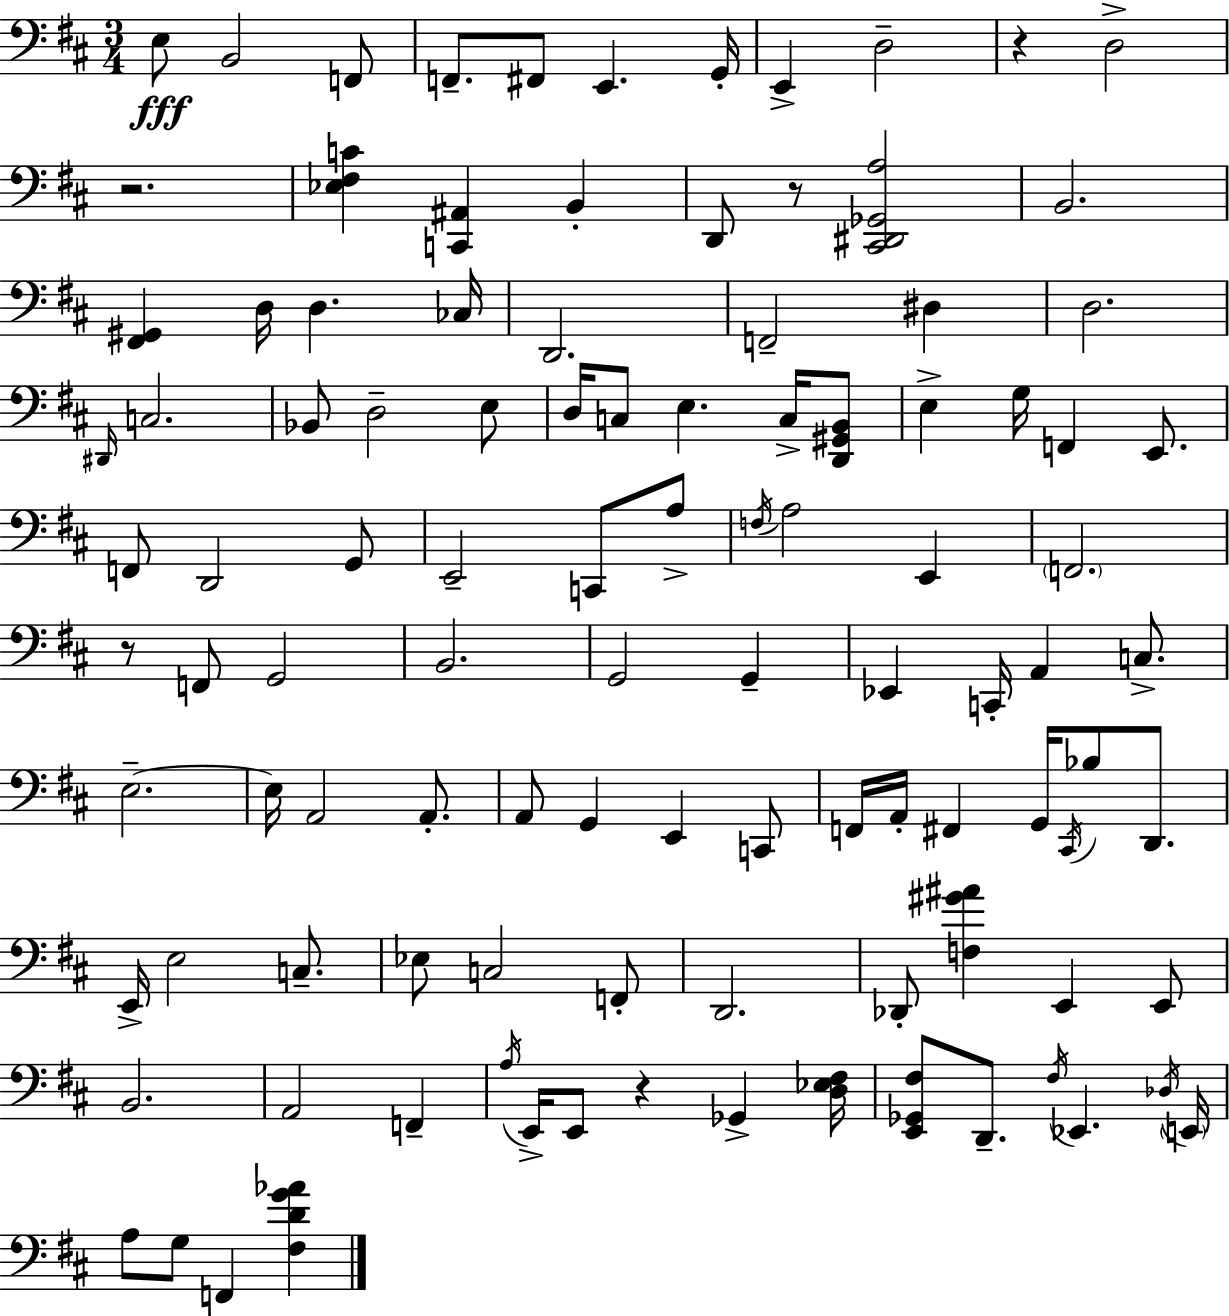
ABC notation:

X:1
T:
M:3/4
L:1/8
K:D clef=bass
!fff!E, B,,4 =F,, | !tenuto!=F,,3/2 ^F,, E,,3 .G,,/2 | !accent!E,,2 !tenuto!D,4 | z2 !accent!D,4 |
z6 | [_E,F,=C]2 [=C,,^A,,]2 .B,,2 | D,, z [C,,^D,,_G,,A,]4 | B,,6 |
[F,,^G,,]2 D,/2 D,3 _C,/2 | D,,6 | !tenuto!=F,,4 ^D,2 | D,6 |
{^D,,/2} =C,6 | _B,, !tenuto!D,4 E, | D,/2 =C, E,3 !accent!=C,/2 [D,,^G,,B,,] | !accent!E,2 G,/2 =F,,2 E,,3/2 |
=F,, D,,4 G,, | !tenuto!E,,4 =C,, !accent!A, | {/=F,/2} A,4 E,,2 | =F,,6 |
z =F,, G,,4 | B,,6 | G,,4 !tenuto!G,,2 | _E,,2 .=C,,/2 A,,2 !accent!=C,3/2 |
!tenuto!E,6- | E,/2 A,,4 .A,,3/2 | A,, G,,2 E,,2 =C,, | =F,,/2 .A,,/2 ^F,,2 G,,/2 {/C,,/2} _B, D,,3/2 |
!accent!E,,/2 E,4 !tenuto!=C,3/2 | _E, =C,4 .=F,, | D,,6 | ._D,, [=F,^G^A]2 E,,2 E,, |
B,,6 | A,,4 !tenuto!=F,,2 | {/A,/2} !accent!E,,/2 E,, z2 !accent!_G,,2 [D,_E,F,]/2 | [E,,_G,,F,] !tenuto!D,,3/2 {/F,/2} _E,,3 {/_D,/2} =E,,/2 |
A, G, =F,,2 [^F,DG_A]2 |]